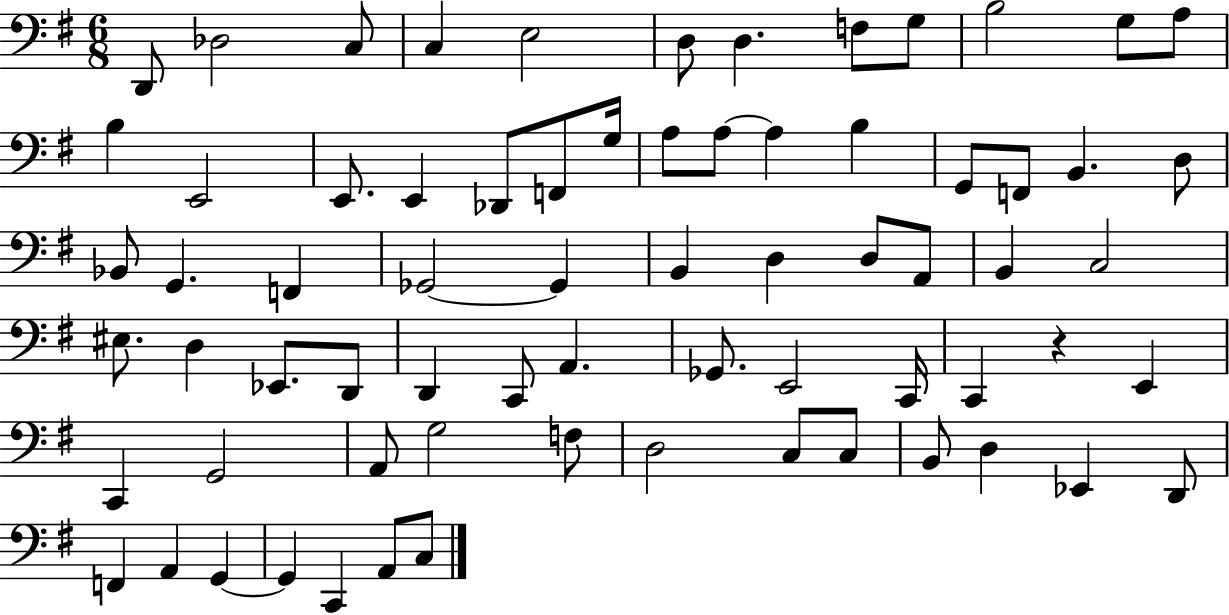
{
  \clef bass
  \numericTimeSignature
  \time 6/8
  \key g \major
  d,8 des2 c8 | c4 e2 | d8 d4. f8 g8 | b2 g8 a8 | \break b4 e,2 | e,8. e,4 des,8 f,8 g16 | a8 a8~ a4 b4 | g,8 f,8 b,4. d8 | \break bes,8 g,4. f,4 | ges,2~ ges,4 | b,4 d4 d8 a,8 | b,4 c2 | \break eis8. d4 ees,8. d,8 | d,4 c,8 a,4. | ges,8. e,2 c,16 | c,4 r4 e,4 | \break c,4 g,2 | a,8 g2 f8 | d2 c8 c8 | b,8 d4 ees,4 d,8 | \break f,4 a,4 g,4~ | g,4 c,4 a,8 c8 | \bar "|."
}